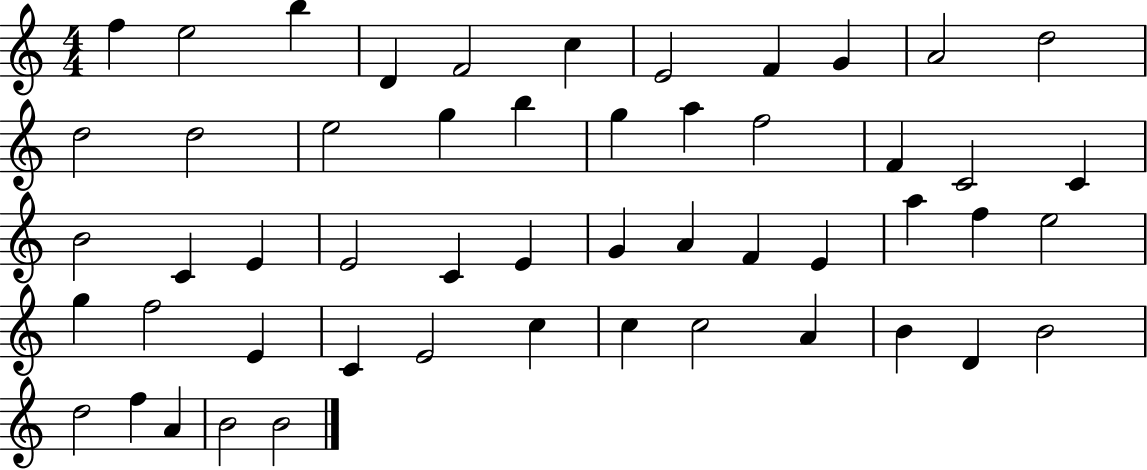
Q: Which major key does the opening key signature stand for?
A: C major